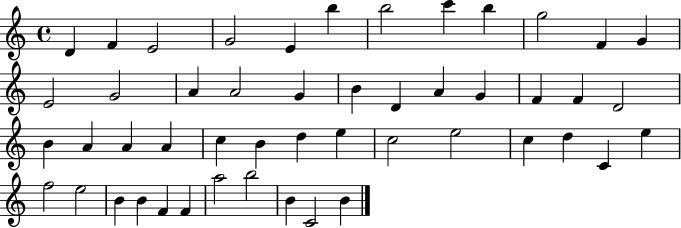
{
  \clef treble
  \time 4/4
  \defaultTimeSignature
  \key c \major
  d'4 f'4 e'2 | g'2 e'4 b''4 | b''2 c'''4 b''4 | g''2 f'4 g'4 | \break e'2 g'2 | a'4 a'2 g'4 | b'4 d'4 a'4 g'4 | f'4 f'4 d'2 | \break b'4 a'4 a'4 a'4 | c''4 b'4 d''4 e''4 | c''2 e''2 | c''4 d''4 c'4 e''4 | \break f''2 e''2 | b'4 b'4 f'4 f'4 | a''2 b''2 | b'4 c'2 b'4 | \break \bar "|."
}